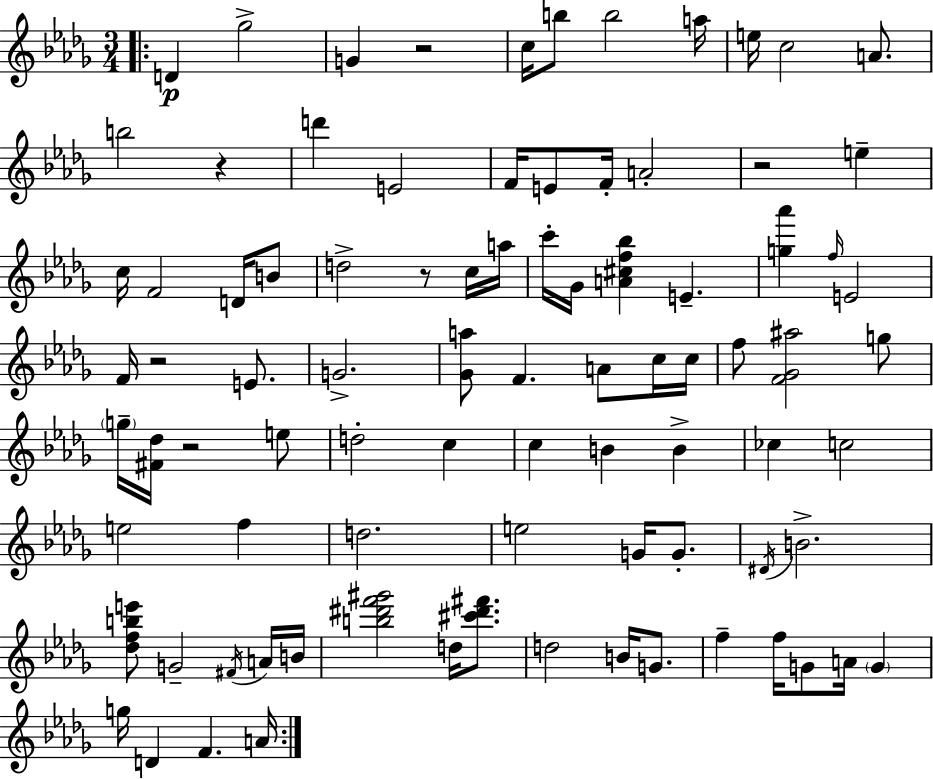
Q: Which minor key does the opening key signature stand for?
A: Bb minor